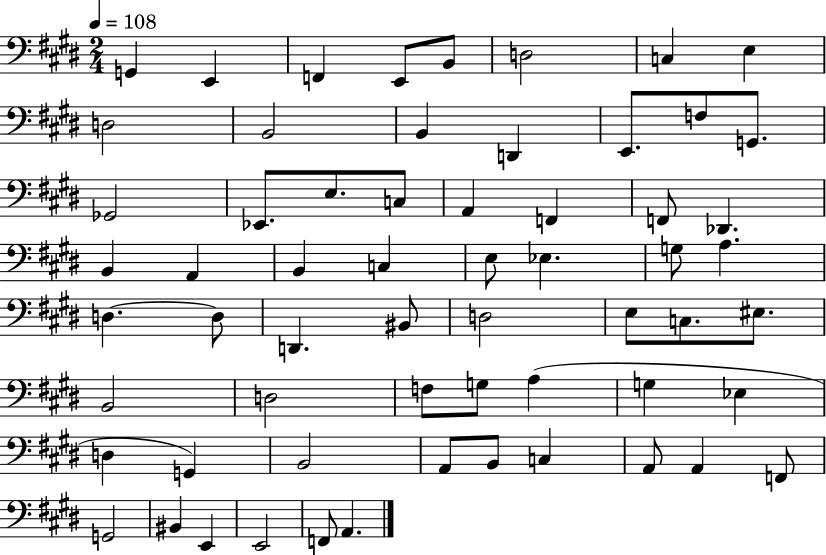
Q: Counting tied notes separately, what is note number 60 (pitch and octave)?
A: F2